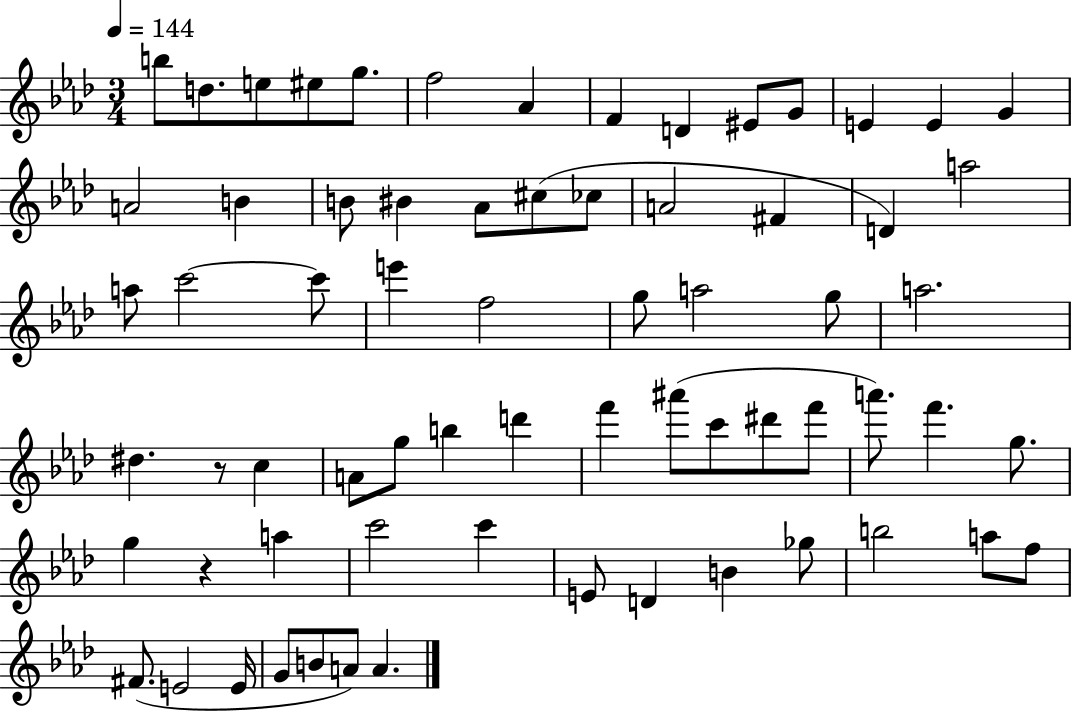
B5/e D5/e. E5/e E#5/e G5/e. F5/h Ab4/q F4/q D4/q E#4/e G4/e E4/q E4/q G4/q A4/h B4/q B4/e B#4/q Ab4/e C#5/e Cb5/e A4/h F#4/q D4/q A5/h A5/e C6/h C6/e E6/q F5/h G5/e A5/h G5/e A5/h. D#5/q. R/e C5/q A4/e G5/e B5/q D6/q F6/q A#6/e C6/e D#6/e F6/e A6/e. F6/q. G5/e. G5/q R/q A5/q C6/h C6/q E4/e D4/q B4/q Gb5/e B5/h A5/e F5/e F#4/e. E4/h E4/s G4/e B4/e A4/e A4/q.